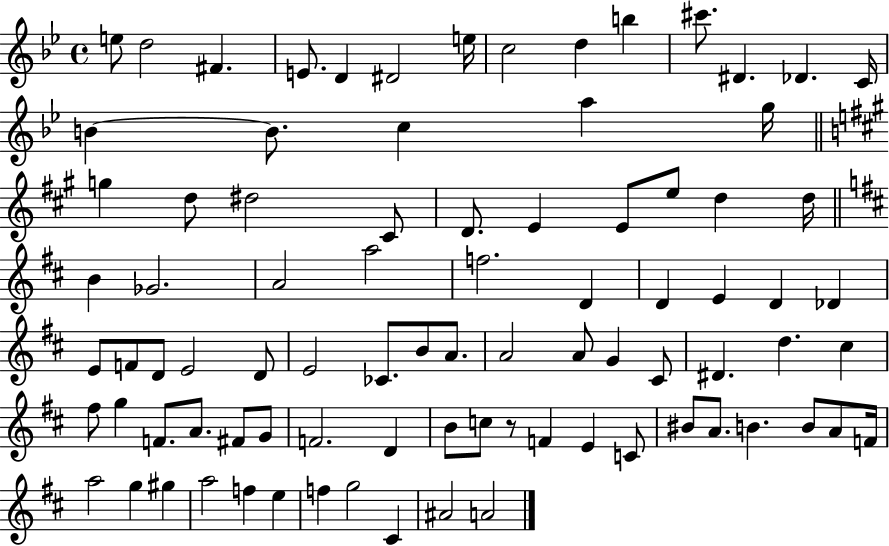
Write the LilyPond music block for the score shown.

{
  \clef treble
  \time 4/4
  \defaultTimeSignature
  \key bes \major
  e''8 d''2 fis'4. | e'8. d'4 dis'2 e''16 | c''2 d''4 b''4 | cis'''8. dis'4. des'4. c'16 | \break b'4~ b'8. c''4 a''4 g''16 | \bar "||" \break \key a \major g''4 d''8 dis''2 cis'8 | d'8. e'4 e'8 e''8 d''4 d''16 | \bar "||" \break \key d \major b'4 ges'2. | a'2 a''2 | f''2. d'4 | d'4 e'4 d'4 des'4 | \break e'8 f'8 d'8 e'2 d'8 | e'2 ces'8. b'8 a'8. | a'2 a'8 g'4 cis'8 | dis'4. d''4. cis''4 | \break fis''8 g''4 f'8. a'8. fis'8 g'8 | f'2. d'4 | b'8 c''8 r8 f'4 e'4 c'8 | bis'8 a'8. b'4. b'8 a'8 f'16 | \break a''2 g''4 gis''4 | a''2 f''4 e''4 | f''4 g''2 cis'4 | ais'2 a'2 | \break \bar "|."
}